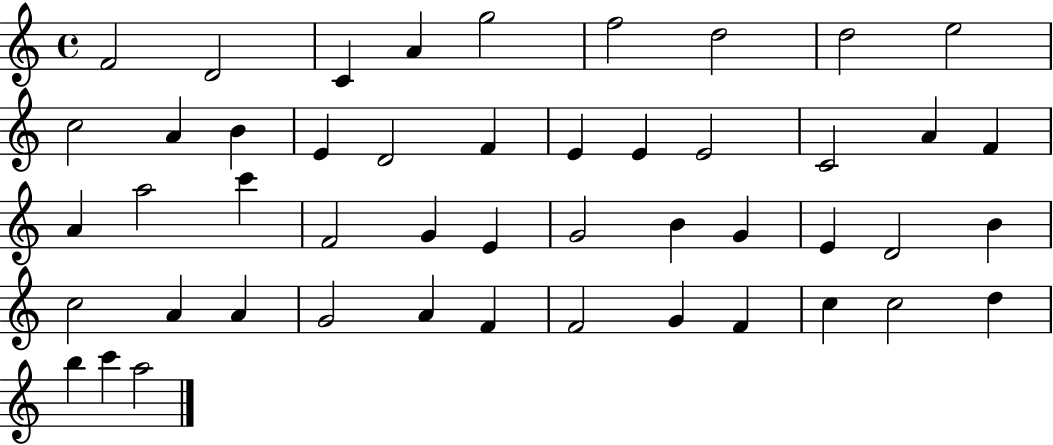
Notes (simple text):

F4/h D4/h C4/q A4/q G5/h F5/h D5/h D5/h E5/h C5/h A4/q B4/q E4/q D4/h F4/q E4/q E4/q E4/h C4/h A4/q F4/q A4/q A5/h C6/q F4/h G4/q E4/q G4/h B4/q G4/q E4/q D4/h B4/q C5/h A4/q A4/q G4/h A4/q F4/q F4/h G4/q F4/q C5/q C5/h D5/q B5/q C6/q A5/h